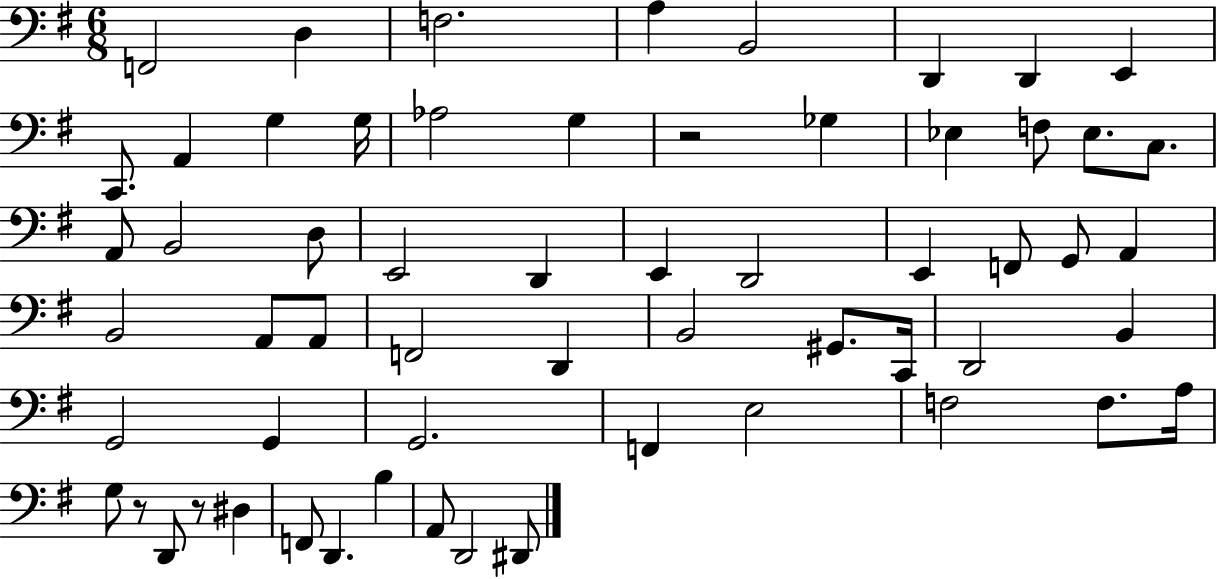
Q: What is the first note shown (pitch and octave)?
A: F2